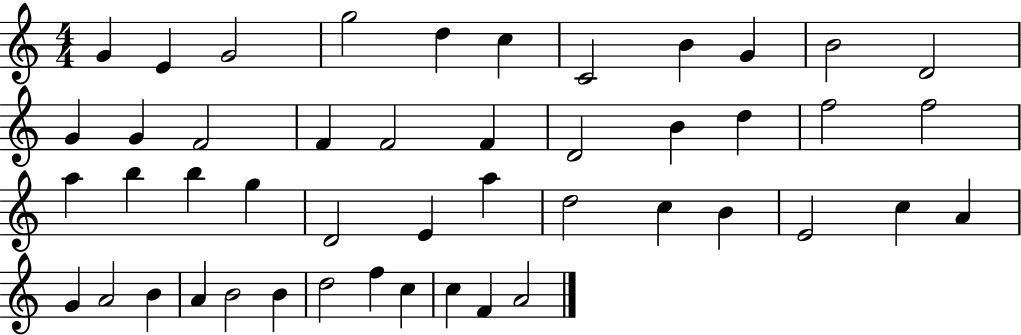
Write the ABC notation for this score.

X:1
T:
M:4/4
L:1/8
K:C
G2 E2 G4 | g4 d2 c2 | C4 B2 G2 | B4 D4 |
G2 G2 F4 | F2 F4 F2 | D4 B2 d2 | f4 f4 |
a2 b2 b2 g2 | D4 E2 a2 | d4 c2 B2 | E4 c2 A2 |
G2 A4 B2 | A2 B4 B2 | d4 f2 c2 | c2 F2 A4 |]